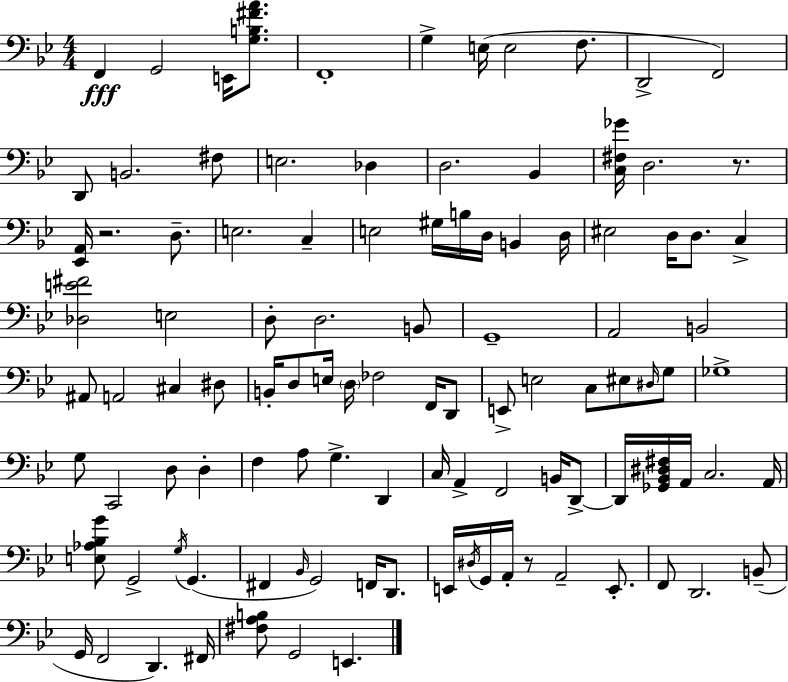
F2/q G2/h E2/s [G3,B3,F#4,A4]/e. F2/w G3/q E3/s E3/h F3/e. D2/h F2/h D2/e B2/h. F#3/e E3/h. Db3/q D3/h. Bb2/q [C3,F#3,Gb4]/s D3/h. R/e. [Eb2,A2]/s R/h. D3/e. E3/h. C3/q E3/h G#3/s B3/s D3/s B2/q D3/s E#3/h D3/s D3/e. C3/q [Db3,E4,F#4]/h E3/h D3/e D3/h. B2/e G2/w A2/h B2/h A#2/e A2/h C#3/q D#3/e B2/s D3/e E3/s D3/s Fb3/h F2/s D2/e E2/e E3/h C3/e E#3/e {D#3/s} G3/e Gb3/w G3/e C2/h D3/e D3/q F3/q A3/e G3/q. D2/q C3/s A2/q F2/h B2/s D2/e D2/s [Gb2,Bb2,D#3,F#3]/s A2/s C3/h. A2/s [E3,Ab3,Bb3,G4]/e G2/h {G3/s} G2/q. F#2/q {Bb2/s} G2/h F2/s D2/e. E2/s {D#3/s} G2/s A2/s R/e A2/h E2/e. F2/e D2/h. B2/e G2/s F2/h D2/q. F#2/s [F#3,A3,B3]/e G2/h E2/q.